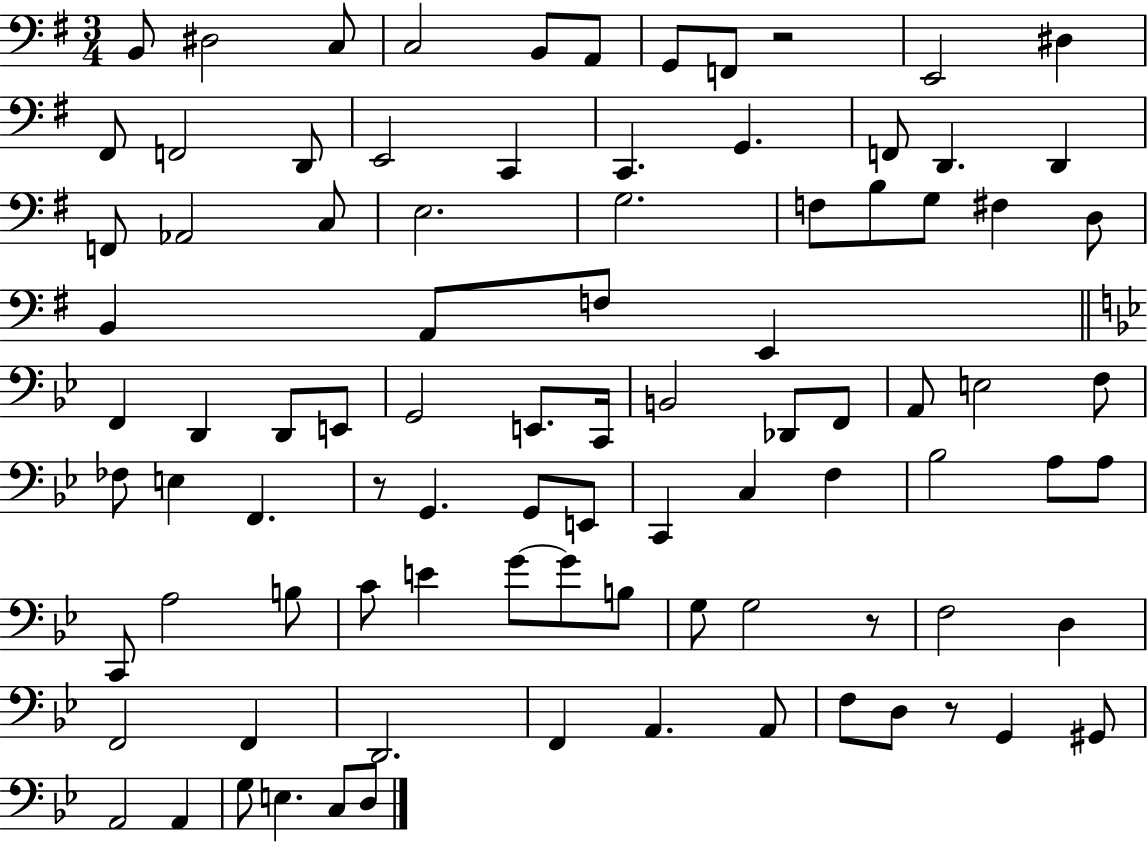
B2/e D#3/h C3/e C3/h B2/e A2/e G2/e F2/e R/h E2/h D#3/q F#2/e F2/h D2/e E2/h C2/q C2/q. G2/q. F2/e D2/q. D2/q F2/e Ab2/h C3/e E3/h. G3/h. F3/e B3/e G3/e F#3/q D3/e B2/q A2/e F3/e E2/q F2/q D2/q D2/e E2/e G2/h E2/e. C2/s B2/h Db2/e F2/e A2/e E3/h F3/e Fb3/e E3/q F2/q. R/e G2/q. G2/e E2/e C2/q C3/q F3/q Bb3/h A3/e A3/e C2/e A3/h B3/e C4/e E4/q G4/e G4/e B3/e G3/e G3/h R/e F3/h D3/q F2/h F2/q D2/h. F2/q A2/q. A2/e F3/e D3/e R/e G2/q G#2/e A2/h A2/q G3/e E3/q. C3/e D3/e